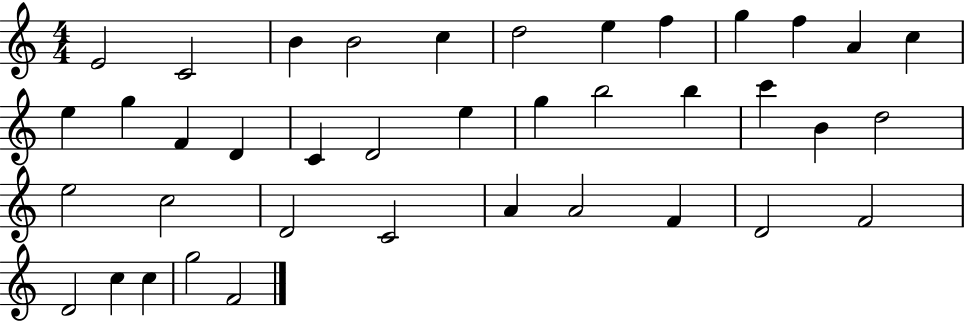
X:1
T:
M:4/4
L:1/8
K:C
E4 C4 | B2 B4 c2 | d4 e2 f2 | g2 f2 A2 c2 |
e2 g2 F2 D2 | C2 D4 e2 | g2 b4 b2 | c'2 B2 d4 |
e4 c4 | D4 C4 | A2 A4 F2 | D4 F4 |
D4 c2 c2 | g4 F4 |]